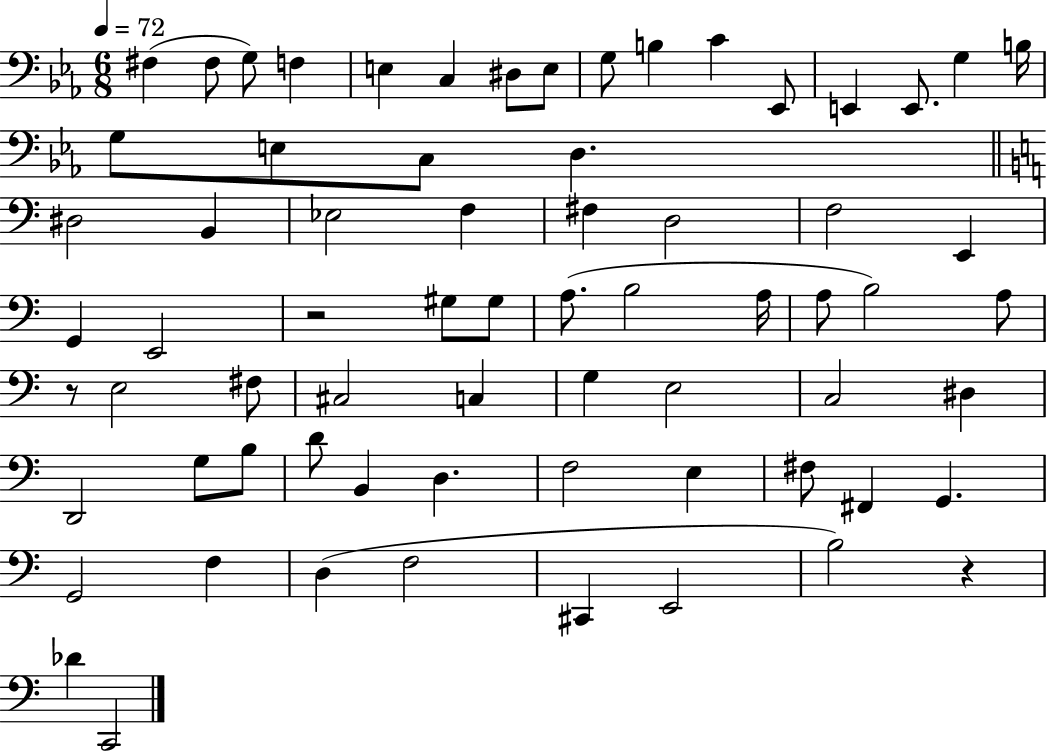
F#3/q F#3/e G3/e F3/q E3/q C3/q D#3/e E3/e G3/e B3/q C4/q Eb2/e E2/q E2/e. G3/q B3/s G3/e E3/e C3/e D3/q. D#3/h B2/q Eb3/h F3/q F#3/q D3/h F3/h E2/q G2/q E2/h R/h G#3/e G#3/e A3/e. B3/h A3/s A3/e B3/h A3/e R/e E3/h F#3/e C#3/h C3/q G3/q E3/h C3/h D#3/q D2/h G3/e B3/e D4/e B2/q D3/q. F3/h E3/q F#3/e F#2/q G2/q. G2/h F3/q D3/q F3/h C#2/q E2/h B3/h R/q Db4/q C2/h